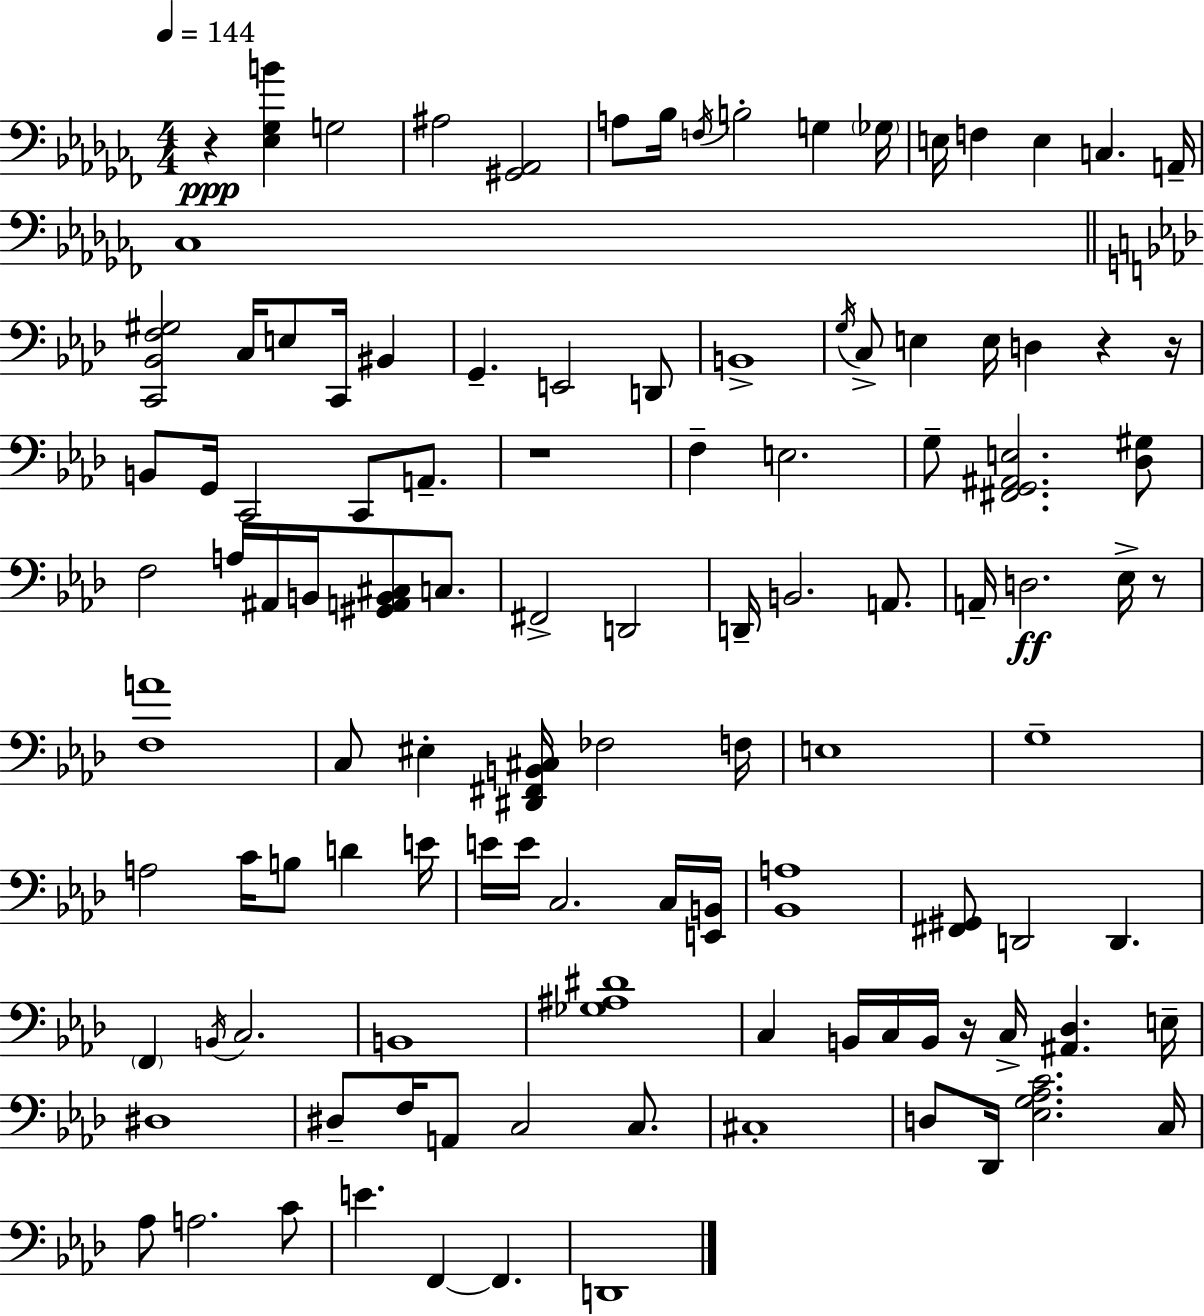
{
  \clef bass
  \numericTimeSignature
  \time 4/4
  \key aes \minor
  \tempo 4 = 144
  r4\ppp <ees ges b'>4 g2 | ais2 <gis, aes,>2 | a8 bes16 \acciaccatura { f16 } b2-. g4 \parenthesize ges16 | e16 f4 e4 c4. a,16-- | \break ces1 | \bar "||" \break \key aes \major <c, bes, f gis>2 c16 e8 c,16 bis,4 | g,4.-- e,2 d,8 | b,1-> | \acciaccatura { g16 } c8-> e4 e16 d4 r4 r16 | \break b,8 g,16 c,2 c,8 a,8.-- | r1 | f4-- e2. | g8-- <fis, g, ais, e>2. <des gis>8 | \break f2 a16 ais,16 b,16 <gis, a, b, cis>8 c8. | fis,2-> d,2 | d,16-- b,2. a,8. | a,16-- d2.\ff ees16-> r8 | \break <f a'>1 | c8 eis4-. <dis, fis, b, cis>16 fes2 f16 | e1 | g1-- | \break a2 c'16 b8 d'4 e'16 | e'16 e'16 c2. c16 <e, b,>16 | <bes, a>1 | <fis, gis,>8 d,2 d,4. | \break \parenthesize f,4 \acciaccatura { b,16 } c2. | b,1 | <ges ais dis'>1 | c4 b,16 c16 b,16 r16 c16-> <ais, des>4. e16-- | \break dis1 | dis8-- f16 a,8 c2 c8. | cis1-. | d8 des,16 <ees g aes c'>2. c16 | \break aes8 a2. c'8 | e'4. f,4~ f,4. | d,1 | \bar "|."
}